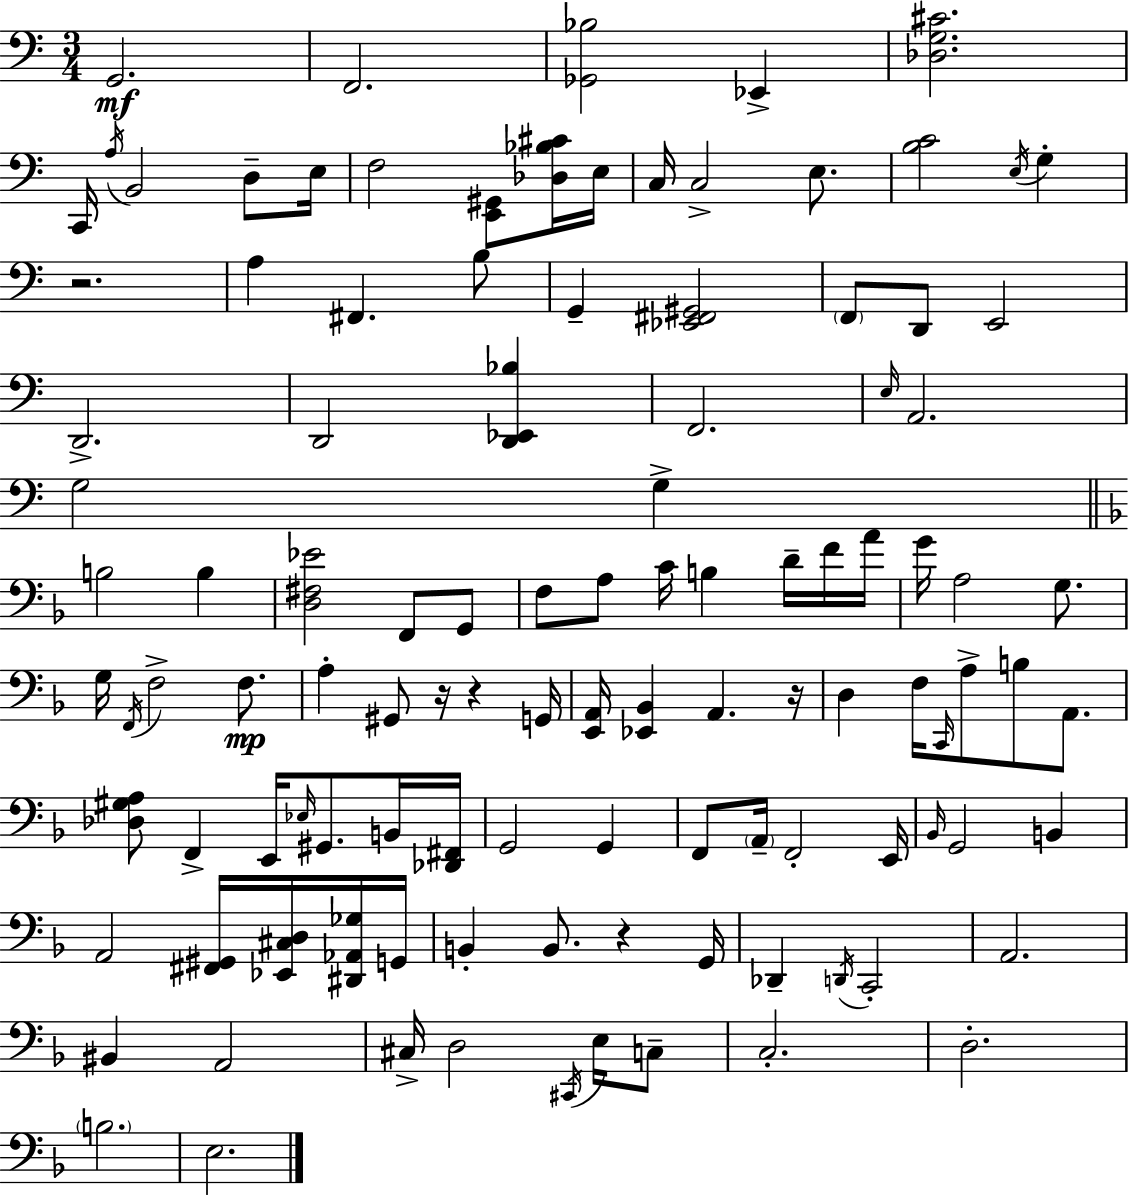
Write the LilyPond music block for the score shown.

{
  \clef bass
  \numericTimeSignature
  \time 3/4
  \key a \minor
  g,2.\mf | f,2. | <ges, bes>2 ees,4-> | <des g cis'>2. | \break c,16 \acciaccatura { a16 } b,2 d8-- e16 | f2 <e, gis,>8 <des bes cis'>16 e16 | c16 c2-> e8. | <b c'>2 \acciaccatura { e16 } g4-. | \break r2. | a4 fis,4. b8 | g,4-- <ees, fis, gis,>2 | \parenthesize f,8 d,8 e,2 | \break d,2.-> | d,2 <d, ees, bes>4 | f,2. | \grace { e16 } a,2. | \break g2 g4-> | \bar "||" \break \key f \major b2 b4 | <d fis ees'>2 f,8 g,8 | f8 a8 c'16 b4 d'16-- f'16 a'16 | g'16 a2 g8. | \break g16 \acciaccatura { f,16 } f2-> f8.\mp | a4-. gis,8 r16 r4 g,16 | <e, a,>16 <ees, bes,>4 a,4. r16 | d4 f16 \grace { c,16 } a8-> b8 a,8. | \break <des gis a>8 f,4-> e,16 \grace { ees16 } gis,8. b,16 <des, fis,>16 | g,2 g,4 | f,8 \parenthesize a,16-- f,2-. e,16 | \grace { bes,16 } g,2 b,4 | \break a,2 <fis, gis,>16 <ees, cis d>16 <dis, aes, ges>16 g,16 | b,4-. b,8. r4 g,16 | des,4-- \acciaccatura { d,16 } c,2-. | a,2. | \break bis,4 a,2 | cis16-> d2 \acciaccatura { cis,16 } e16 c8-- | c2.-. | d2.-. | \break \parenthesize b2. | e2. | \bar "|."
}